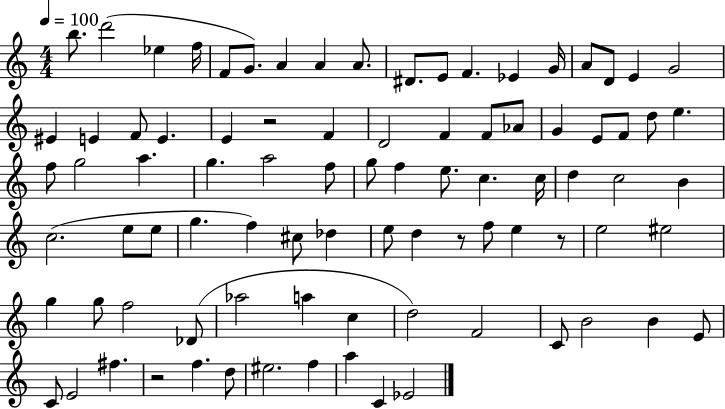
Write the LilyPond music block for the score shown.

{
  \clef treble
  \numericTimeSignature
  \time 4/4
  \key c \major
  \tempo 4 = 100
  b''8. d'''2( ees''4 f''16 | f'8 g'8.) a'4 a'4 a'8. | dis'8. e'8 f'4. ees'4 g'16 | a'8 d'8 e'4 g'2 | \break eis'4 e'4 f'8 e'4. | e'4 r2 f'4 | d'2 f'4 f'8 aes'8 | g'4 e'8 f'8 d''8 e''4. | \break f''8 g''2 a''4. | g''4. a''2 f''8 | g''8 f''4 e''8. c''4. c''16 | d''4 c''2 b'4 | \break c''2.( e''8 e''8 | g''4. f''4) cis''8 des''4 | e''8 d''4 r8 f''8 e''4 r8 | e''2 eis''2 | \break g''4 g''8 f''2 des'8( | aes''2 a''4 c''4 | d''2) f'2 | c'8 b'2 b'4 e'8 | \break c'8 e'2 fis''4. | r2 f''4. d''8 | eis''2. f''4 | a''4 c'4 ees'2 | \break \bar "|."
}